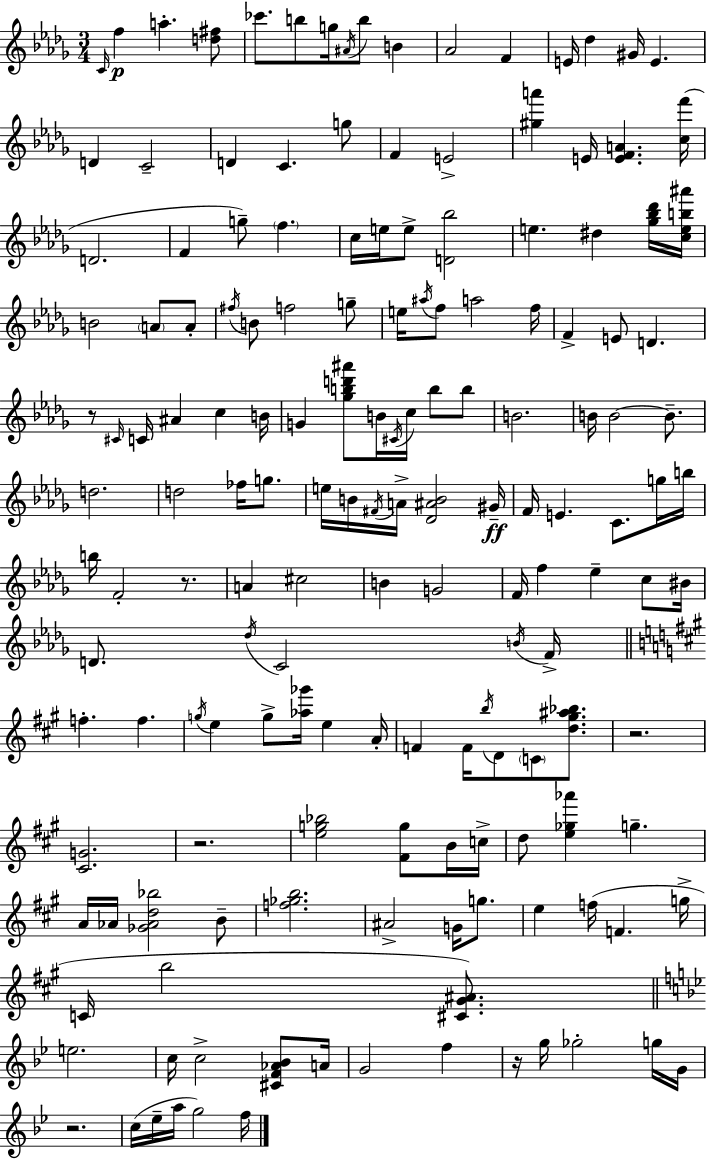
{
  \clef treble
  \numericTimeSignature
  \time 3/4
  \key bes \minor
  \grace { c'16 }\p f''4 a''4.-. <d'' fis''>8 | ces'''8. b''8 g''16 \acciaccatura { ais'16 } b''8 b'4 | aes'2 f'4 | e'16 des''4 gis'16 e'4. | \break d'4 c'2-- | d'4 c'4. g''8 | f'4 e'2-> | <gis'' a'''>4 e'16 <e' f' a'>4. <c'' f'''>16( | \break d'2. | f'4 g''8--) \parenthesize f''4. | c''16 e''16 e''8-> <d' bes''>2 | e''4. dis''4 <ges'' bes'' des'''>16 <c'' e'' b'' ais'''>16 | \break b'2 \parenthesize a'8 a'8-. | \acciaccatura { fis''16 } b'8 f''2 g''8-- | e''16 \acciaccatura { ais''16 } f''8 a''2 f''16 | f'4-> e'8 d'4. | \break r8 \grace { cis'16 } c'16 ais'4 c''4 b'16 | g'4 <ges'' b'' d''' ais'''>8 b'16 \acciaccatura { cis'16 } c''16 b''8 b''8 | b'2. | b'16 b'2~ b'8.-- | \break d''2. | d''2 fes''16 g''8. | e''16 b'16 \acciaccatura { fis'16 } a'16-> <des' ais' b'>2 gis'16--\ff | f'16 e'4. c'8. g''16 b''16 | \break b''16 f'2-. r8. | a'4 cis''2 | b'4 g'2 | f'16 f''4 ees''4-- c''8 bis'16 | \break d'8. \acciaccatura { des''16 } c'2 \acciaccatura { b'16 } f'16-> | \bar "||" \break \key a \major f''4.-. f''4. | \acciaccatura { g''16 } e''4 g''8-> <aes'' ges'''>16 e''4 a'16-. | f'4 f'16 \acciaccatura { b''16 } d'8 \parenthesize c'8 <d'' gis'' ais'' bes''>8. | r2. | \break <cis' g'>2. | r2. | <e'' g'' bes''>2 <fis' g''>8 b'16 c''16-> | d''8 <e'' ges'' aes'''>4 g''4.-- | \break a'16 aes'16 <ges' aes' d'' bes''>2 b'8-- | <f'' ges'' b''>2. | ais'2-> g'16 g''8. | e''4 f''16( f'4. g''16-> | \break c'16 b''2 <cis' gis' ais'>8.) | \bar "||" \break \key g \minor e''2. | c''16 c''2-> <cis' f' aes' bes'>8 a'16 | g'2 f''4 | r16 g''16 ges''2-. g''16 g'16 | \break r2. | c''16( ees''16-- a''16 g''2) f''16 | \bar "|."
}